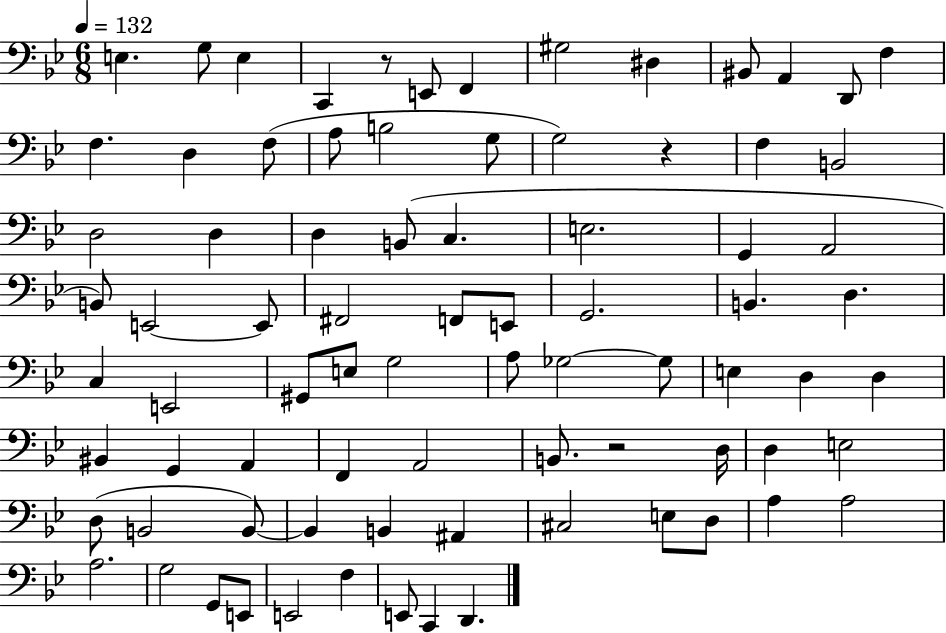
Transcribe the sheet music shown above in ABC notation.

X:1
T:
M:6/8
L:1/8
Q:1/4=132
K:Bb clef=bass
=E,3 G, =E,2 | C,,2 z =E,, F,,2 | ^G,4 ^D,2 | ^B,, A,,2 D,, F,2 |
F,3 D,2 (F, | A, =B,4 G, | G,4) z2 | F,2 =B,,4 |
D,4 D,2 | D,2 (=B,, C,3 | =E,6 | G,,2 A,,4 |
=B,,) =E,,4- =E,, | ^F,,4 =F,, =E,, | G,,6 | =B,,3 D,3 |
C,2 =E,,4 | ^G,, =E, =G,4 | A, _G,4- _G, | =E,2 D,2 D,2 |
^B,,2 G,,2 A,,2 | F,,2 A,,4 | =B,,3/2 z4 D,/2 | D,2 =E,4 |
(D, =B,,4 =B,,-) | =B,,2 =B,,2 ^A,,2 | ^C,4 =E, D, | A,2 A,4 |
A,6 | G,4 G,, =E,, | =E,,4 F,2 | =E,, C,,2 D,,3 |]